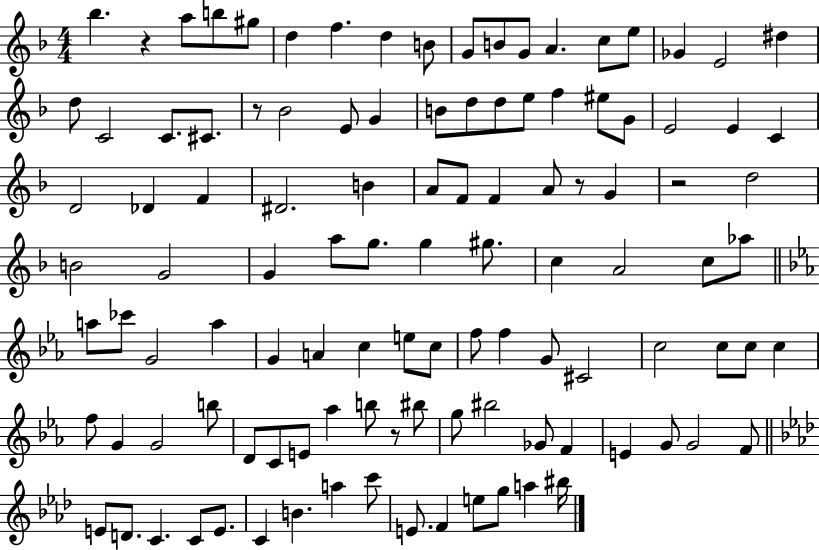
X:1
T:
M:4/4
L:1/8
K:F
b3 z2 a =b ^g | d2 f3 d2 =B | G =B G A3 c e | _G2 E4 ^d2 |
d C4 C3/2 ^C3/2 | z B4 E G2 | =B d d e f2 ^e G | E4 E2 C2 |
D4 _D2 F2 | ^D6 =B2 | A F F2 A z G2 | z4 d4 |
=B4 G4 | G2 a g3/2 g2 ^g3/2 | c2 A4 c _a ||
K:Eb
=a _c' G4 =a2 | G2 =A2 c2 =e c | f f2 G ^C4 | c4 c c c2 |
f G2 G4 =b | D C =E a2 =b z ^b | g ^b4 _G F2 | =E2 G G4 F ||
K:Fm
=E =D3/2 C3 C =E3/2 | C2 =B3 =a2 c' | =E3/2 F2 =e g =a2 ^b/2 |]